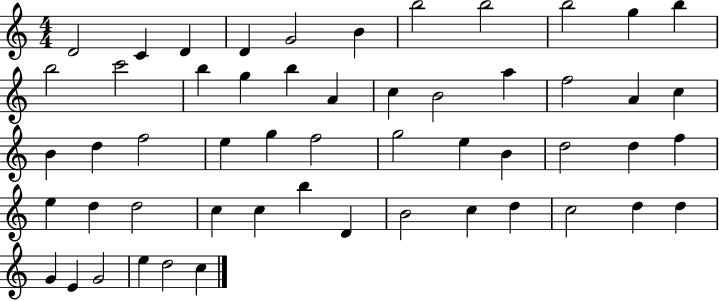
D4/h C4/q D4/q D4/q G4/h B4/q B5/h B5/h B5/h G5/q B5/q B5/h C6/h B5/q G5/q B5/q A4/q C5/q B4/h A5/q F5/h A4/q C5/q B4/q D5/q F5/h E5/q G5/q F5/h G5/h E5/q B4/q D5/h D5/q F5/q E5/q D5/q D5/h C5/q C5/q B5/q D4/q B4/h C5/q D5/q C5/h D5/q D5/q G4/q E4/q G4/h E5/q D5/h C5/q